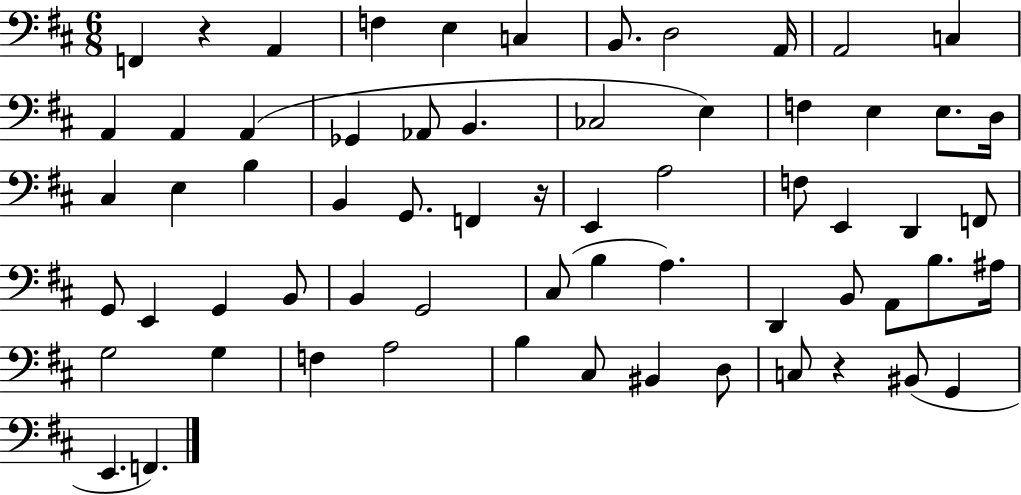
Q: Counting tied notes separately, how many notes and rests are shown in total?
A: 64